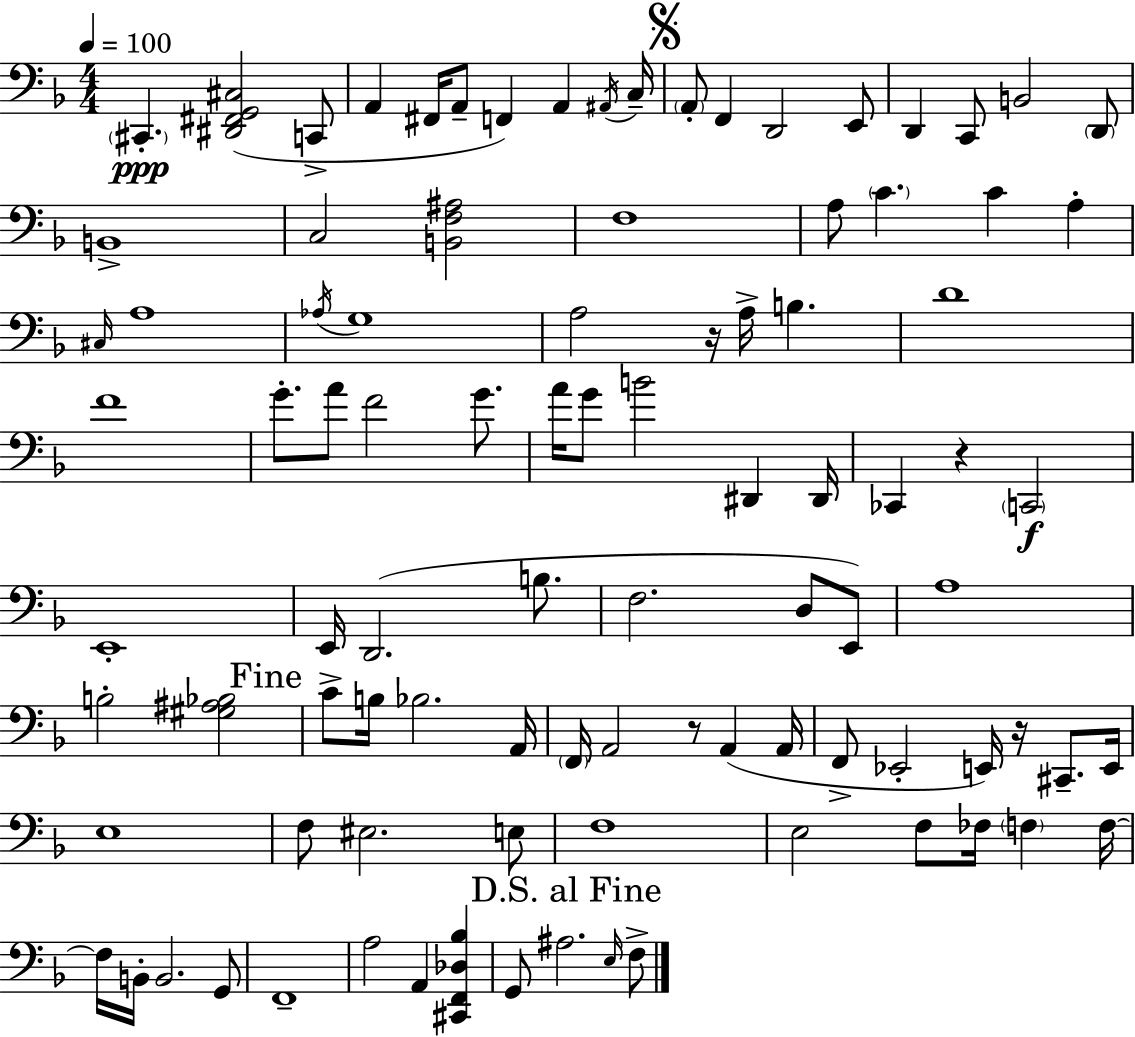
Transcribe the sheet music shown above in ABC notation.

X:1
T:
M:4/4
L:1/8
Q:1/4=100
K:Dm clef=bass
!ppp!.^C,,3 ([^D,,^F,,G,,^C,]4 !accent!=C,, | A,,2 ^F,,/2 !tenuto!A,, =F,,2) A,,2 {/^A,,/2} !tenuto!C,/2 !segno!| .A,, F,,2 D,,4 E,, | D,,2 C,, =B,,4 D,, |
!accent!=B,,8 | C,4 [=B,,F,^A,]4 | F,8 | A, C3 C2 .A,2 |
{^C,/2} A,8 | {/_A,/2} G,8 | A,4 z/2 !accent!A,/2 =B,3 | D8 |
F8 | .G3/2 A F4 G3/2 | A/2 G =B4 ^D,,2 ^D,,/2 | _C,,2 z2 !f!=C,,4 |
.E,,8 | E,,/2 (D,,6 =B,3/2 | F,6 D, E,,) | A,8 |
.=B,4 [^G,^A,_B,]4 "^Fine"| !accent!C =B,/2 _B,6 A,,/2 | F,,/2 A,,4 z (A,,2 A,,/2 | !accent!F,, ._E,,4 =E,,/2) z/2 !tenuto!^C,,3/2 =E,,/2 |
E,8 | F, ^E,6 =E, | F,8 | E,4 F, _F,/2 =F,2 =F,/2- |
F,/2 .=B,,/2 =B,,6 G,, | !tenuto!F,,8 | A,4 A,,2 [^C,,F,,_D,B,]2 | G,, ^A,6 {E,/2} !accent!F, "^D.S. al Fine"|]